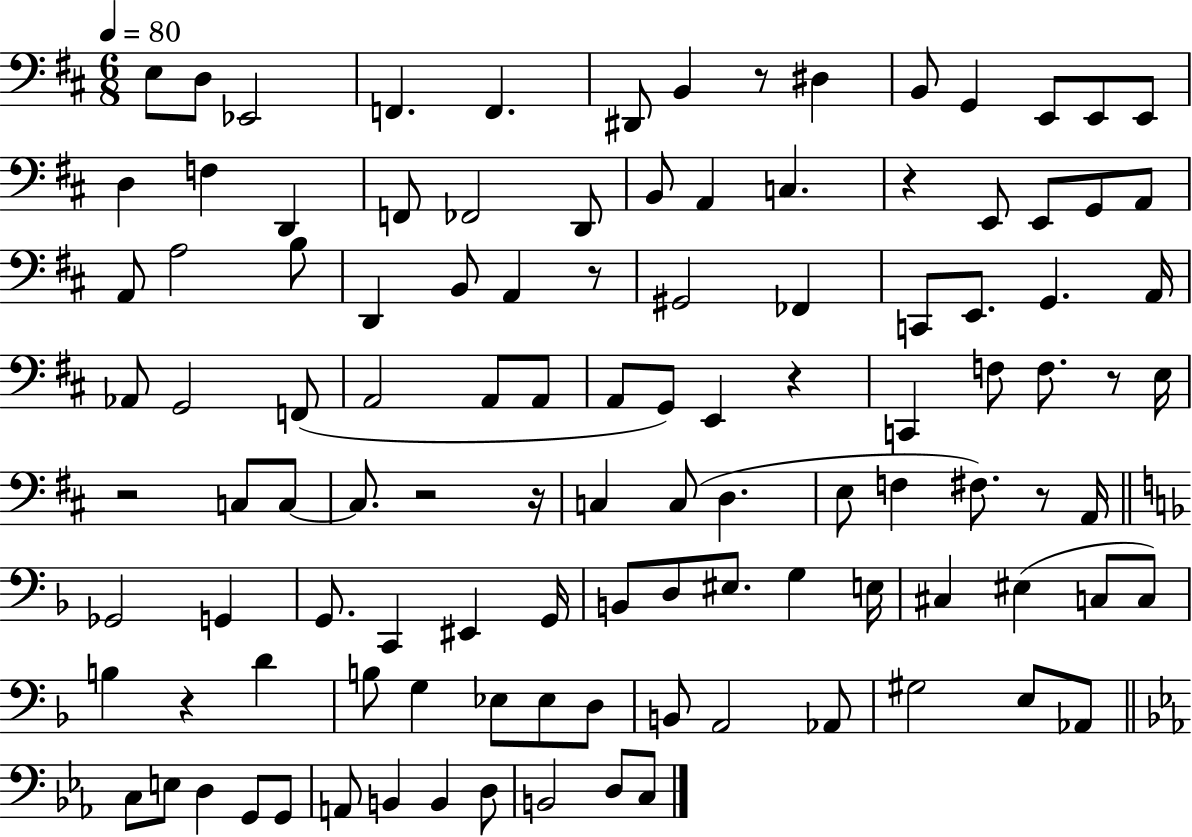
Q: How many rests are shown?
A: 10